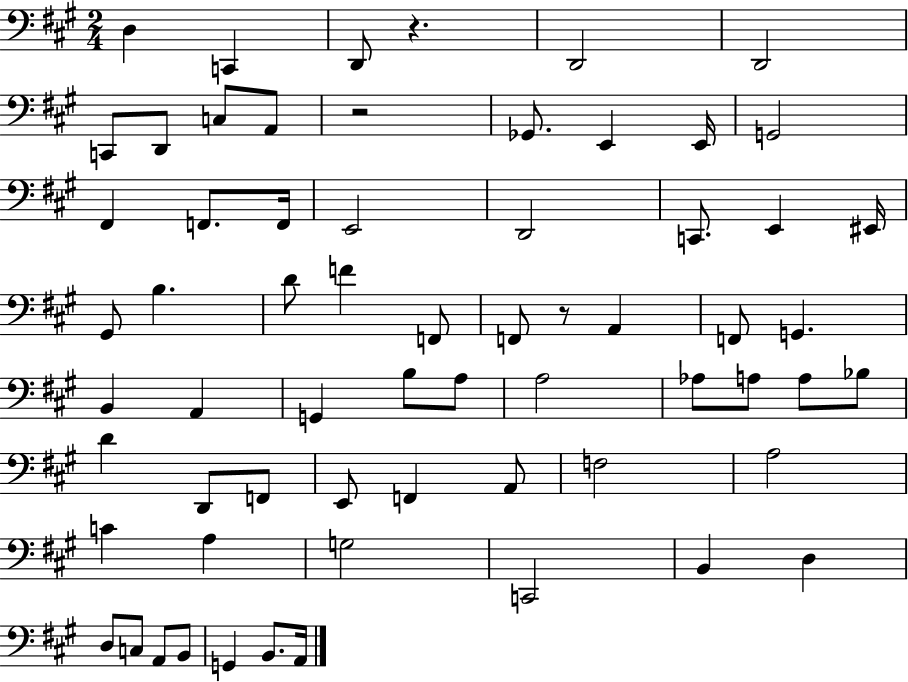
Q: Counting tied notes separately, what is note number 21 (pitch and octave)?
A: E#2